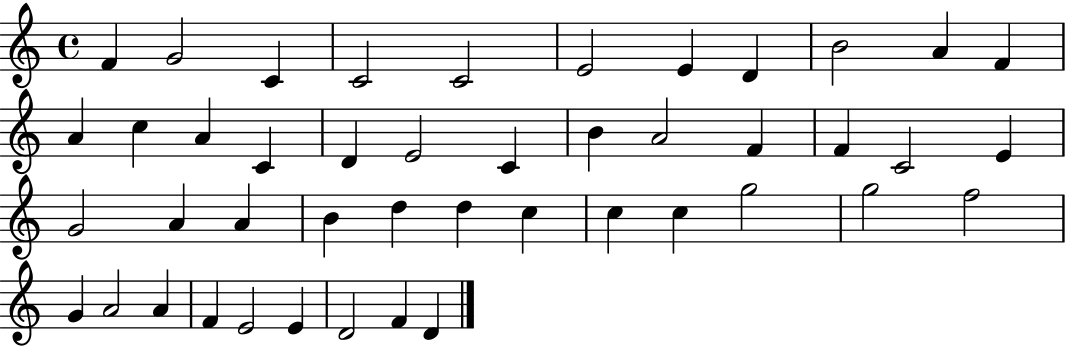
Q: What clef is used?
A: treble